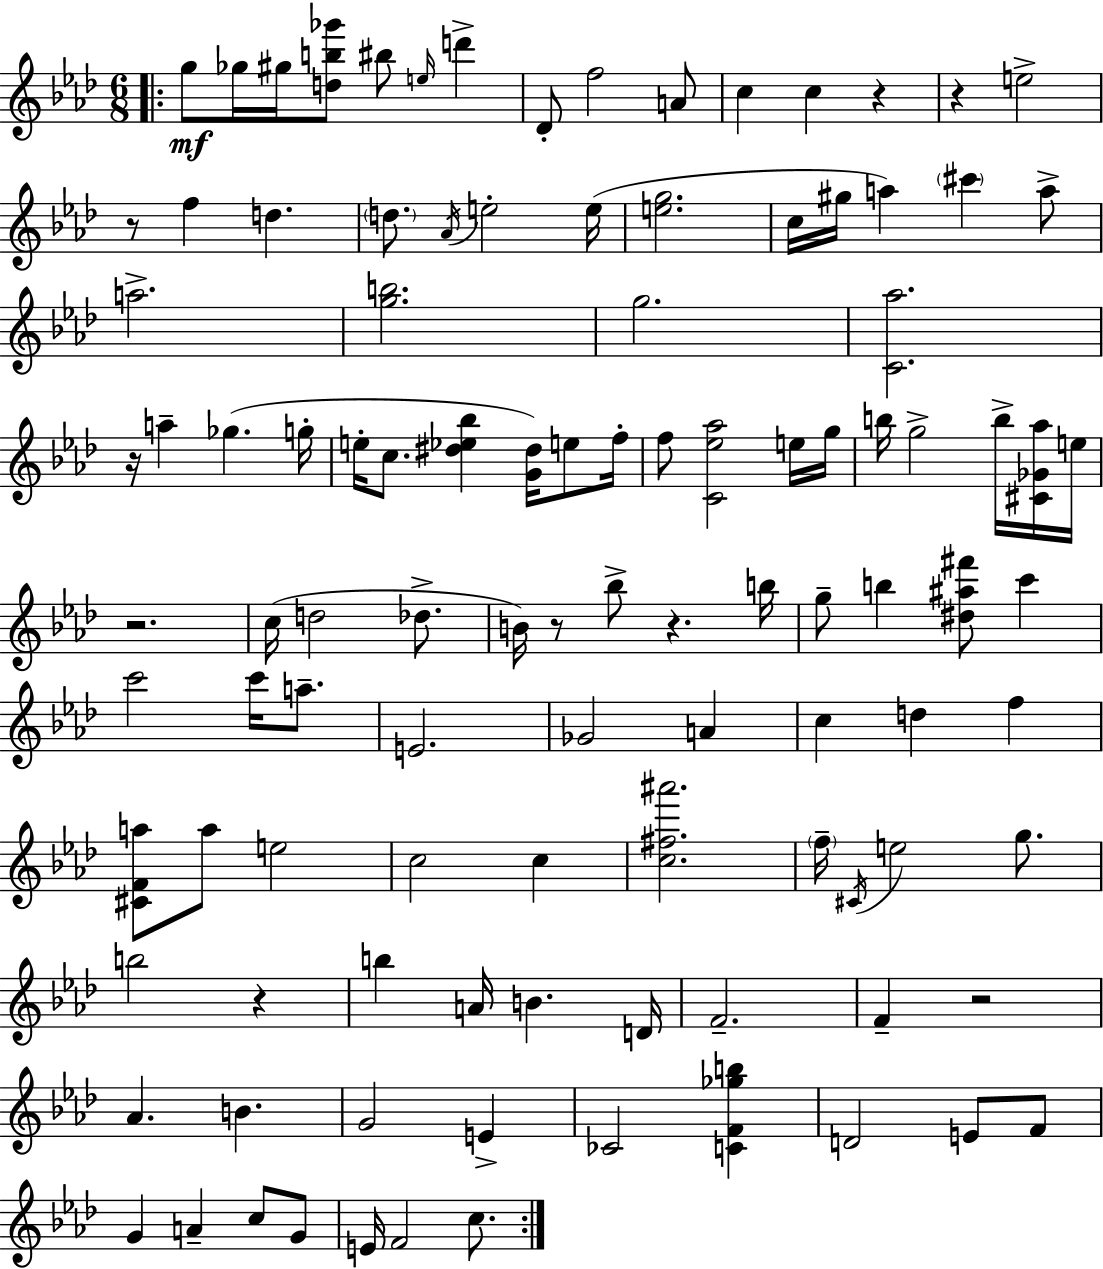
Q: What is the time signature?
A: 6/8